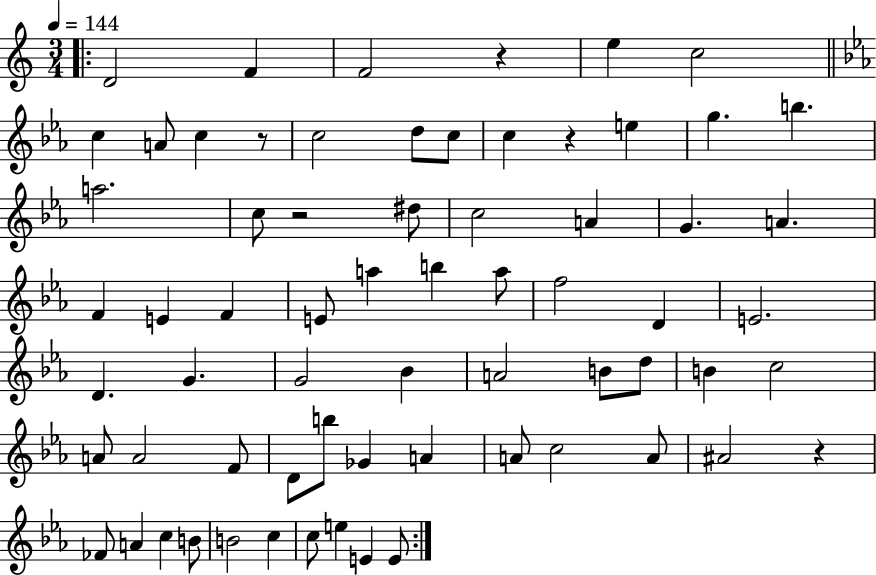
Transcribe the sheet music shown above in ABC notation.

X:1
T:
M:3/4
L:1/8
Q:1/4=144
K:C
|: D4 F2 | F4 z2 | e2 c4 ||
K:Cm
c2 =A c2 z | c4 d c | c2 z2 =e2 | g3 =b3 |
=a6 | c z4 ^d | c4 =A2 | G3 =A3 |
F2 =E2 F2 | =E =a2 =b2 =a | f4 D2 | =E6 |
D3 G3 | G4 B2 | =A4 =B d | =B2 c4 |
=A =A4 F | D =b _G2 =A2 | =A c4 =A | ^A4 z2 |
_F =A2 c2 =B | =B4 c2 | c =e2 =E2 =E :|